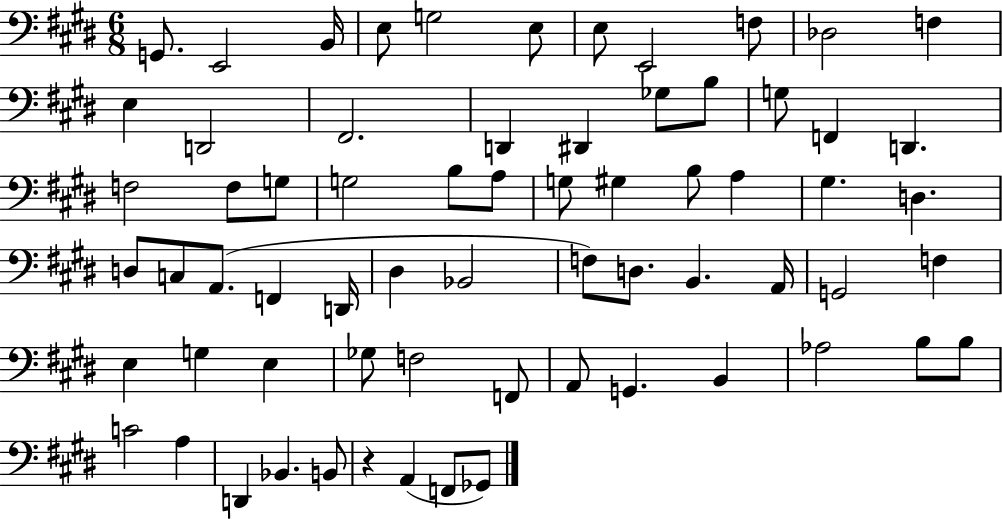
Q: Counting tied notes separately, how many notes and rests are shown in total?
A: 67